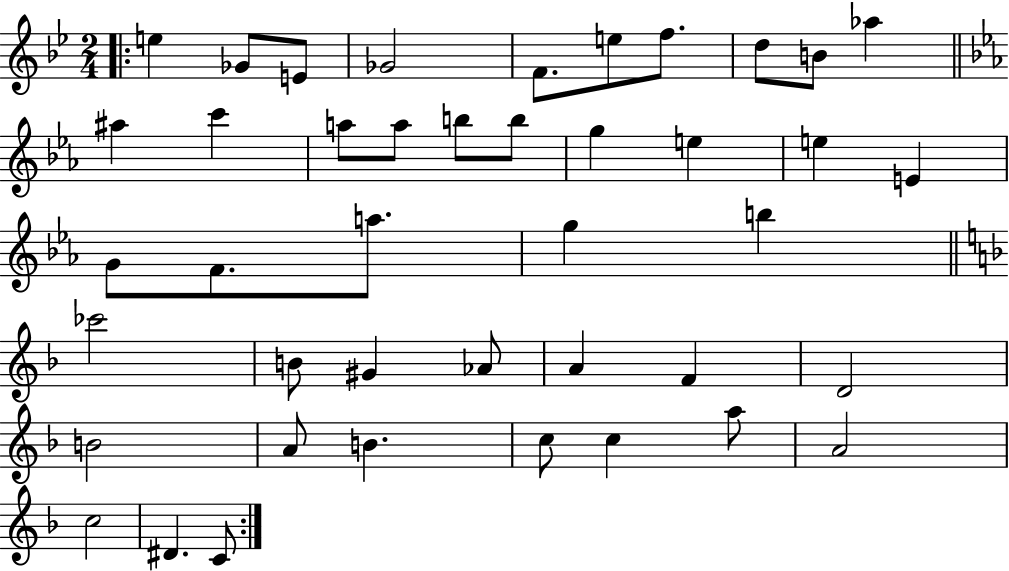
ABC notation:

X:1
T:
M:2/4
L:1/8
K:Bb
|: =e2 _G =E | _G4 | F3/2 =e f3/2 | d =B _a2 ||
K:Eb
^a2 c'2 | =a =a =b =b | g2 =e2 | =e2 =E2 |
G F3/2 =a3/2 | g2 =b2 ||
K:Dm
_c'4 | =B ^G2 _A | A2 F2 | D4 |
=B4 | A =B3 | c c2 a | A4 |
c4 | ^D3 C :|